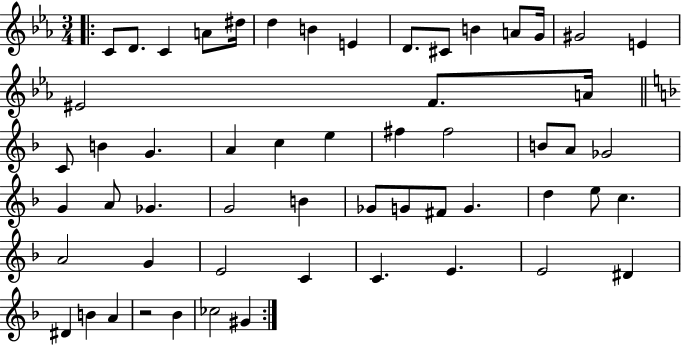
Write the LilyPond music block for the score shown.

{
  \clef treble
  \numericTimeSignature
  \time 3/4
  \key ees \major
  \repeat volta 2 { \bar ".|:" c'8 d'8. c'4 a'8 dis''16 | d''4 b'4 e'4 | d'8. cis'8 b'4 a'8 g'16 | gis'2 e'4 | \break eis'2 f'8. a'16 | \bar "||" \break \key f \major c'8 b'4 g'4. | a'4 c''4 e''4 | fis''4 fis''2 | b'8 a'8 ges'2 | \break g'4 a'8 ges'4. | g'2 b'4 | ges'8 g'8 fis'8 g'4. | d''4 e''8 c''4. | \break a'2 g'4 | e'2 c'4 | c'4. e'4. | e'2 dis'4 | \break dis'4 b'4 a'4 | r2 bes'4 | ces''2 gis'4 | }
}